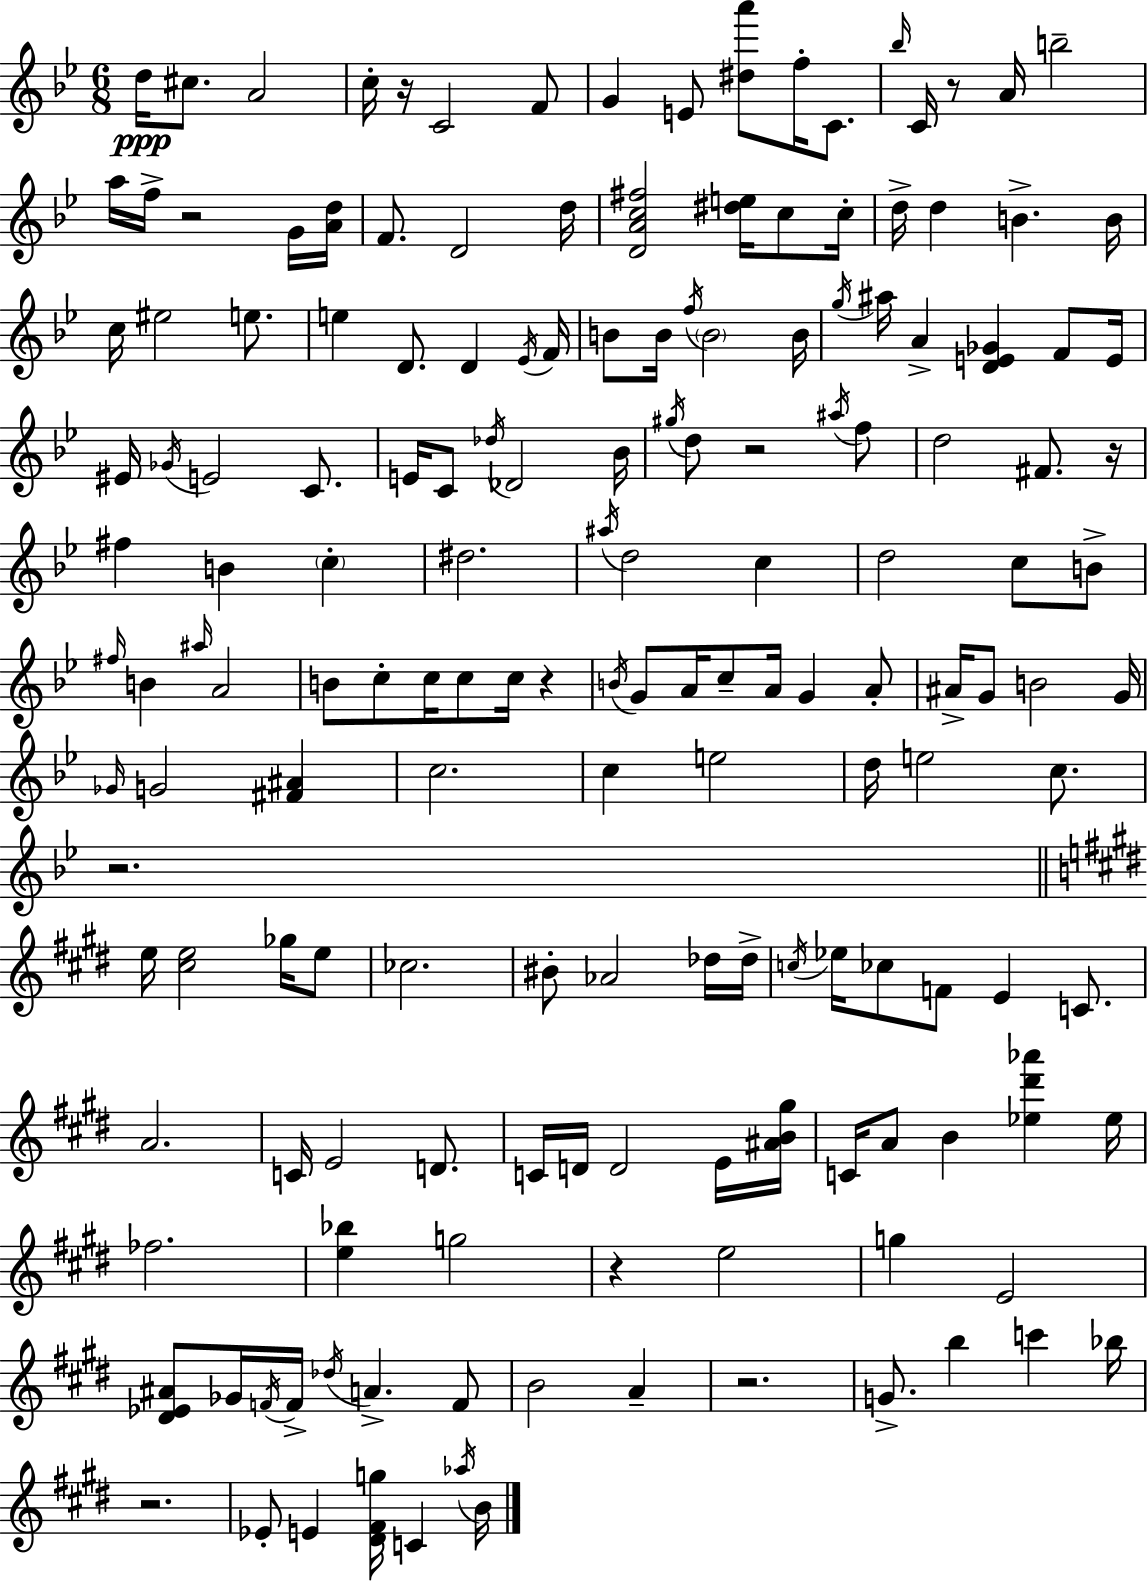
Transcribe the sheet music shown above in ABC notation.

X:1
T:
M:6/8
L:1/8
K:Gm
!ppp!d/2 ^c3/2 A4 | .c/2 z/2 C4 F | G2 =E [^da'] .f/2 C3/2 | {b/2} C/2 z A/2 !tenuto!=b4 |
a/2 !accent!f/2 z4 G/2 [Ad]/2 | F3/2 D4 d/2 | [DAc^f]4 [^d=e]/2 c .c/2 | !accent!d/2 d2 !accent!=B3 =B/2 |
c/2 ^e4 =e3/2 | =e2 D3/2 D2 {/_E/2} F/2 | =B =B/2 {/f/2} =B4 =B/2 | {/g/2} ^a/2 !accent!=A2 [D=E_G]2 F =E/2 |
^E/2 {/_G/2} =E4 C3/2 | =E/2 C {/_d/2} _D4 B/2 | {/^g/2} d z4 {/^a/2} f | d4 ^F3/2 z/2 |
^f2 =B2 .c2 | ^d6 | {/^a/2} d4 c2 | d4 c !accent!=B |
{^f/2} =B2 {^a/2} =A4 | =B .c c/2 c c/2 z2 | {/=B/2} G A/2 !tenuto!c A/2 G2 .A | !accent!^A/2 G =B4 G/2 |
{_G/2} =G4 [^F^A]2 | c6 | c2 =e4 | d/2 =e4 c3/2 |
z6 ||
K:E
e/2 [ce]4 _g/2 e | _c6 | .^B _A4 _d/2 !accent!_d/2 | {/=c/2} _e/2 _c =F =E2 =C3/2 |
A6 | =C/2 E4 =D3/2 | =C/2 =D/2 =D4 E/2 [^ABg]/2 | =C/2 A B2 [_ed'_a']2 _e/2 |
_f6 | [e_b]2 =g4 | z2 e4 | =g2 E4 |
[D_E^A] _G/2 {/=F/2} !accent!=F/2 {/_d/2} !accent!=A3 =F | B4 !tenuto!A2 | z6 | !accent!=G3/2 b2 =c'2 _b/2 |
z6 | ._E =E2 [DF=g]/2 =C2 {/_a/2} B/2 |]